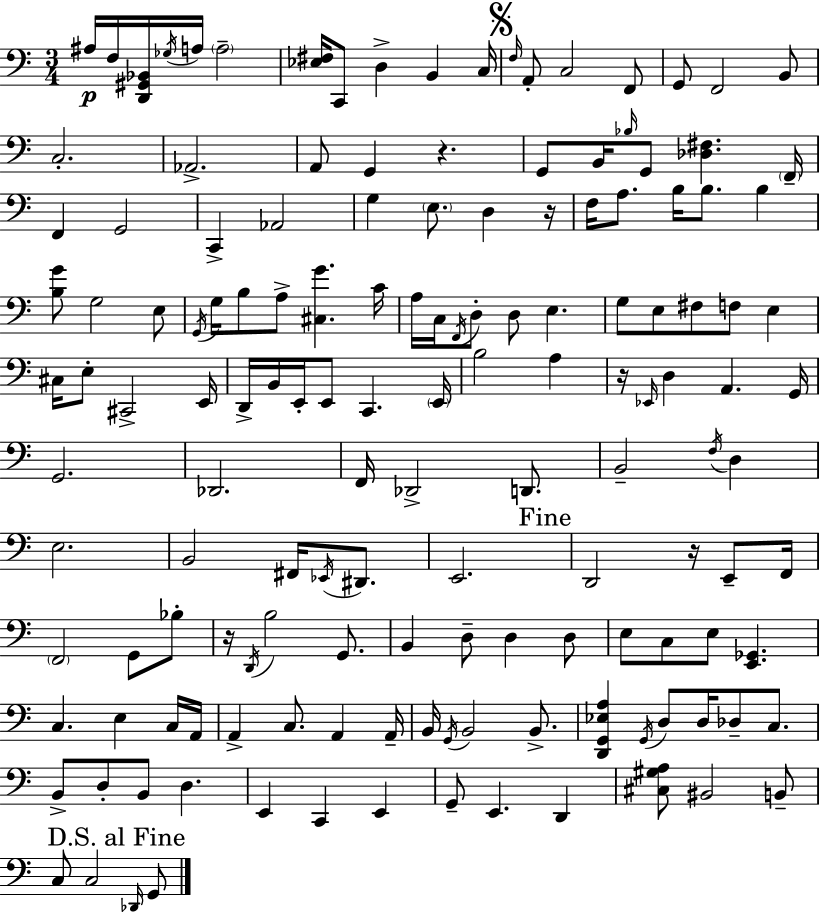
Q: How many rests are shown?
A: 5